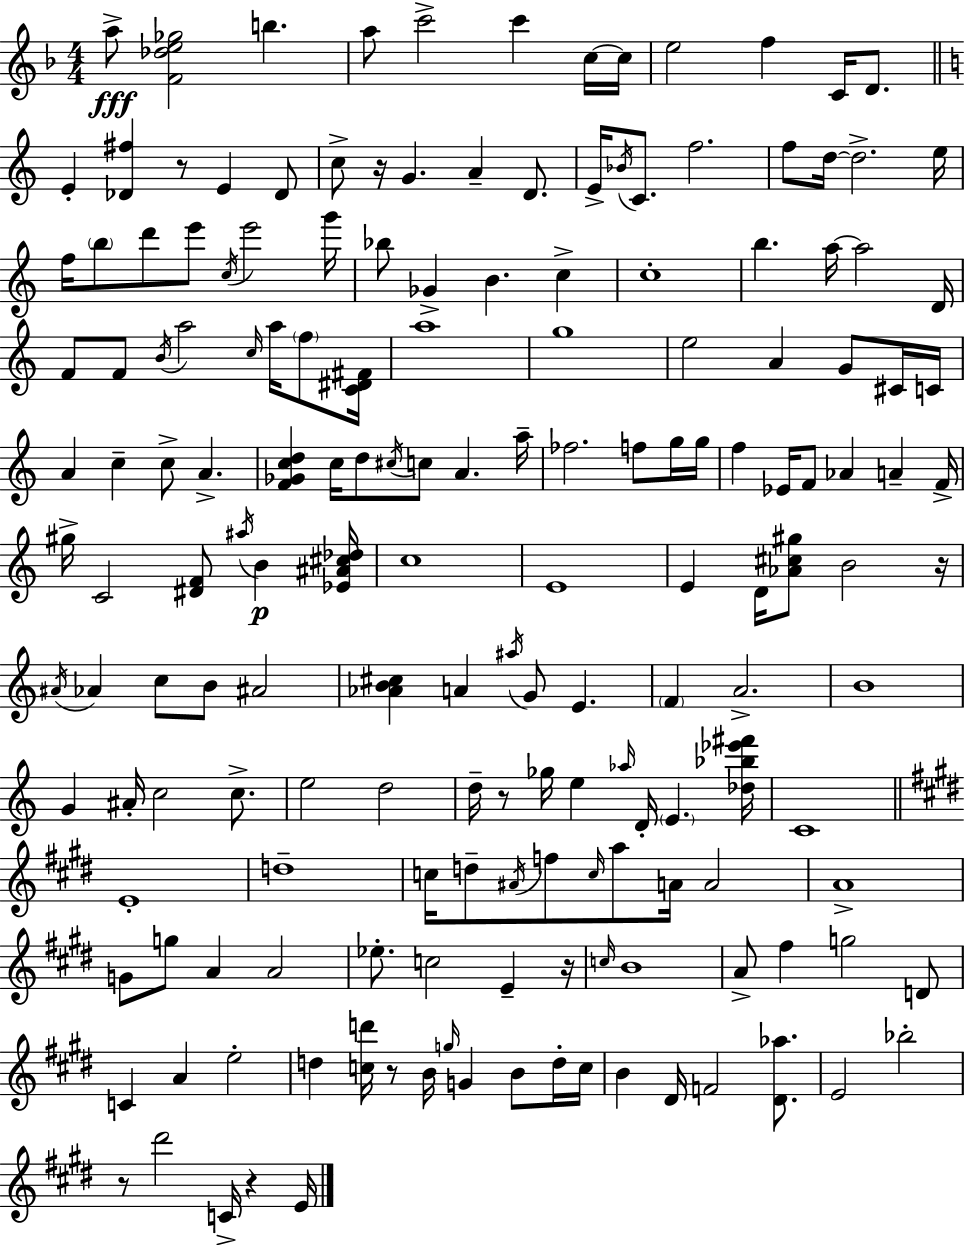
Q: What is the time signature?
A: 4/4